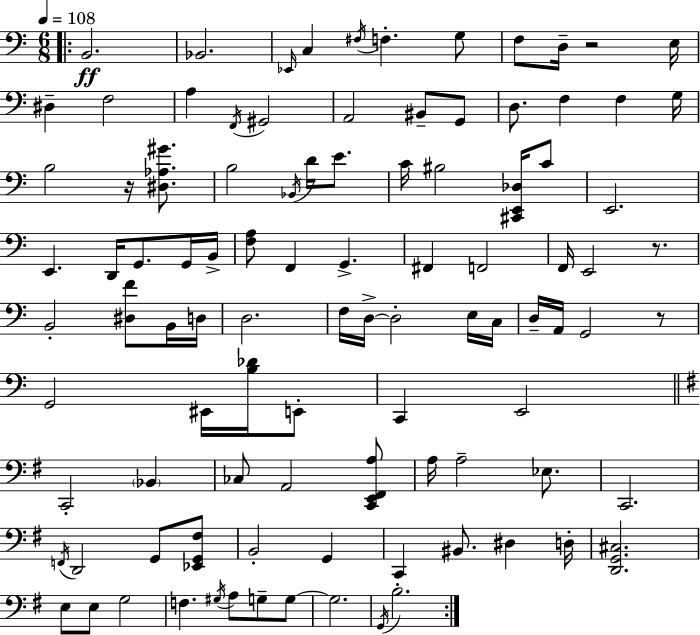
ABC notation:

X:1
T:
M:6/8
L:1/8
Q:1/4=108
K:C clef=bass
|: !ff!B,,6 | _B,,6 | {_E,,/2} C,2 {/^F,/2} .=F,3 G, | F, !tenuto!D,/2 z4 E,/2 |
!tenuto!^D,2 F,4 | A,2 {/F,,/2} ^G,,4 | A,,4 !tenuto!^B,, G,, | D,3/2 F,2 F,2 G,/2 |
B,4 z/2 [^D,_A,^G]3/2 | B,4 {/_B,,/2} D/2 E3/2 | C/2 ^B,4 [^C,,E,,_D,]/2 =C | E,,6 |
E,,3 D,,/2 G,,3/2 G,,/2 !accent!B,,/2 | [F,A,] F,,2 !accent!G,,3 | ^F,,2 =F,,4 | F,,/2 E,,4 z3/2 |
.B,,4 [^D,F] B,,/2 =D,/2 | D,6 | F,/2 !accent!D,/2- .D,4 E,/2 C,/2 | !tenuto!D,/2 A,,/2 G,,4 z |
G,,4 ^E,,/2 [B,_D]/2 .=E,, | C,,2 E,,4 ||
K:Em clef=bass
.C,,4 _B,,2 | _C, A,,4 [=C,,E,,F,,A,] | A,/2 !tenuto!A,4 _E,3/2 | C,,6 |
{/=F,,/2} D,,4 G,, [_E,,G,,^F,] | .B,,4 G,,2 | C,,2 ^B,,3/2 ^D,2 .=D,/2 | [D,,G,,^C,]6 |
E, E, G,4 | =F,3 {/^G,/2} A, !tenuto!=G, =G,- | G,6 | {/G,,/2} .B,6 :|